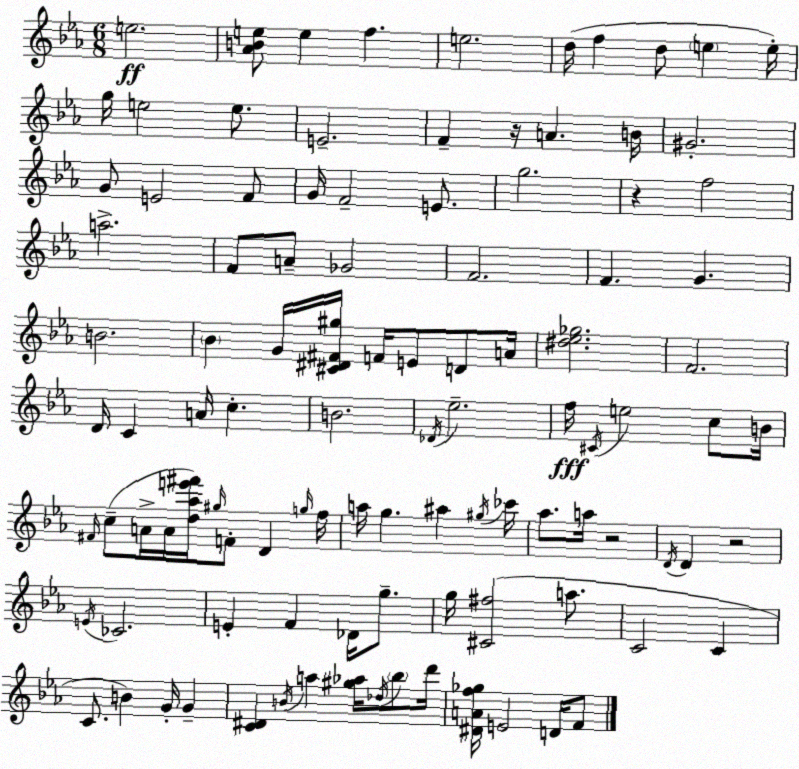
X:1
T:
M:6/8
L:1/8
K:Eb
!ff!=e6 | [A=B=e] =e2 f3 | =e6 | (d/2 f2 d =e2 .=e/2) |
g/2 =e4 =e3/2 | !tenuto!=E6 | !tenuto!F2 z/2 =A3 =B/2 | .^G6 |
G =E4 F | G/2 !tenuto!F4 =E3/2 | g6 | z2 f4 |
!accent!=a6 | F !tenuto!=A _G4 | F6 | F3 G3 |
=B6 | B2 G/2 [^C^D^F^g]/2 =F/2 =E =D =A/2 | [^de_g]6 | F6 |
D/2 C2 =A/2 .c3 | =B6 | {/_D/2} !tenuto!e6 | !fff!f/2 {/^C/2} =e4 =c =B/2 |
{^F/2} (!tenuto!c !accent!=A/2 =A/2 [d_a=e'^f']/2) {^g/2} .=F D2 {=g/2} =f/2 | =a/2 g3 ^a2 {/^g/2} _c'/2 | a3/2 =a/2 z4 | {/D/2} D2 z4 |
{/=E/2} _C6 | .=E2 F2 _D/2 !tenuto!g3/2 | g/2 ([^C^f]4 =a3/2 | C4 C2 |
C3/2 =B2) .G/2 !tenuto!G2 | [C^D]2 {/=B/2} =a2 [^g_a]/2 {/_d/2} _b =d'/2 | [^D=Af_g]/2 =E4 =D/2 F |]